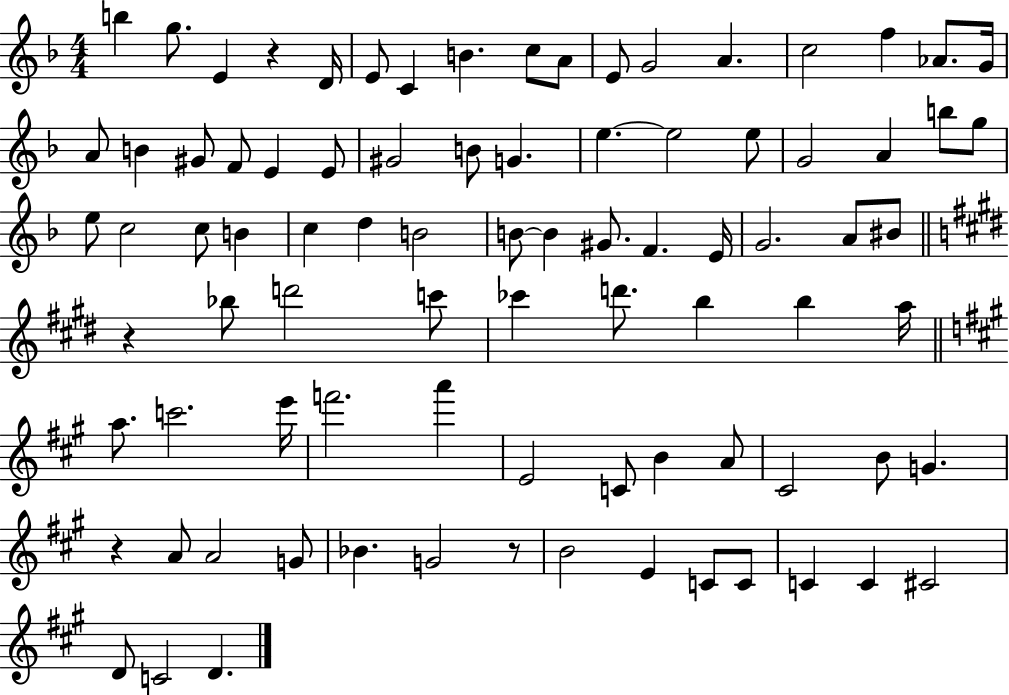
X:1
T:
M:4/4
L:1/8
K:F
=b2 g3/2 E2 z2 D/2 | E C2 =B3 c A | E G4 A3 | c4 f2 _A3/2 G/2 |
A =B2 ^G F E2 E | ^G4 =B =G3 | e3- e4 e | G4 A2 =b g |
e c4 c =B2 | c2 d2 =B4 | =B- =B2 ^G3/2 F3 E/2 | G6 A ^B ||
K:E
z2 _b =d'4 =c' | _c'2 =d'3/2 b2 b2 a/2 ||
K:A
a3/2 =c'6 e'/2 | =f'6 a'2 | E4 =C B2 A | C4 B =G3 |
z2 A A4 =G | _B3 =G4 z | B4 E2 =C =C | =C2 =C2 ^C4 |
D =C4 D3 |]